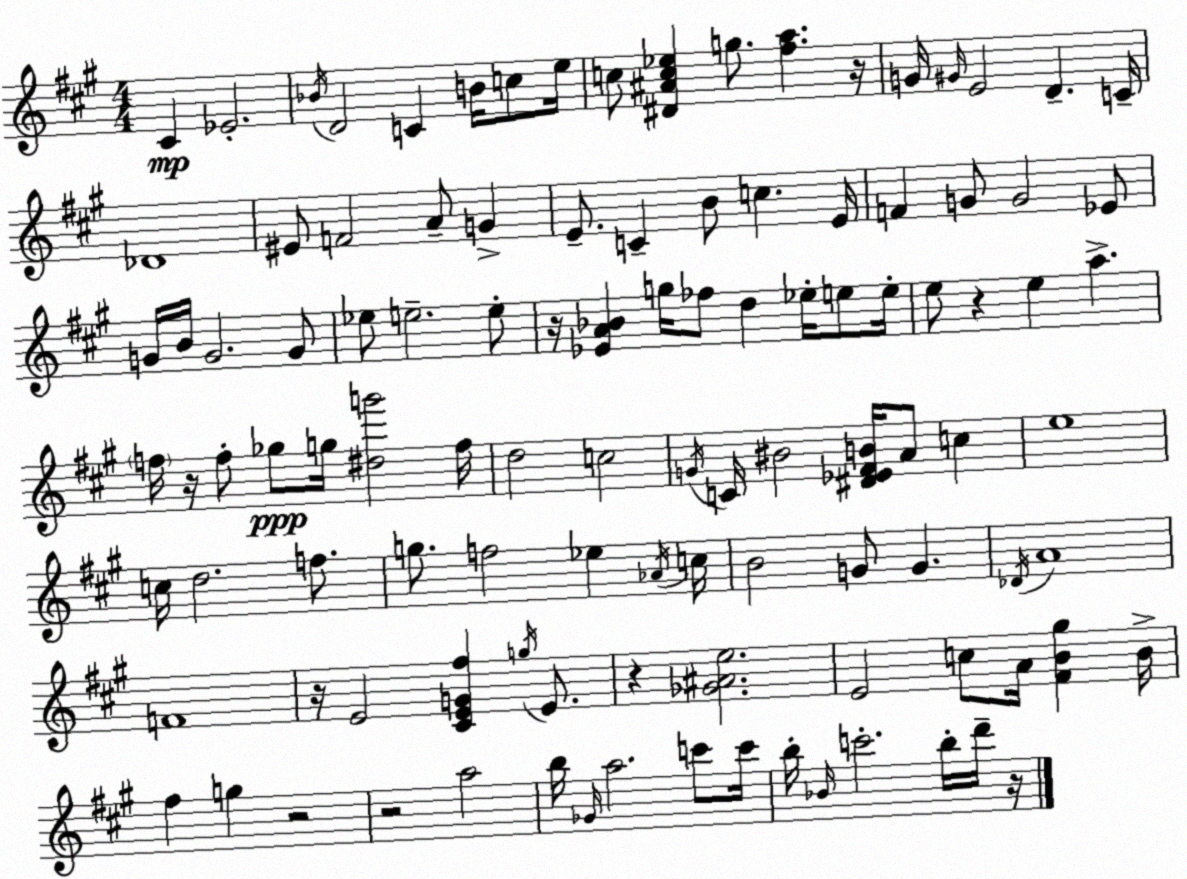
X:1
T:
M:4/4
L:1/8
K:A
!mp!C2 ._E6 | {/_B/2} D4 =C2 =B/2 =c e/2 | =c [^D^A=c_e]2 =g3/2 [f=a]3 z/2 | =G/2 {^G/2} E4 !tenuto!D3 !tenuto!=C/2 |
_D8 | ^E =F4 !tenuto!A !accent!=G2 | !tenuto!E3/2 !tenuto!=C2 B =c3 E/2 | =F2 =G =G4 _E |
=G/2 B/2 =G6 =G | _e !tenuto!=e6 .=e | z/2 [_EA_B]2 =g/2 _f d2 ._e/2 =e .=e/2 | e z2 e2 !accent!a3 |
=f/2 z/2 .=f !ppp!_g =g/2 [^d=g']4 =f/2 | d4 =c4 | {/=G/2} =C/2 ^B4 [^D_EF=B]/2 A =c2 | e8 |
=c/2 d6 =f3/2 | =g3/2 =f4 _e2 {/_A/2} =c/2 | B4 =G =G3 | {/_D/2} A8 |
=F8 | z/2 E4 [CE=Gf]2 {/=g/2} E3/2 | z2 [_G^Ae]6 | E4 =c A/2 [FBg]2 !accent!B/2 |
f2 =g2 z4 | z4 a4 | b/2 {_G/2} a6 =c' =c'/2 | .b/2 {_B/2} .=c'6 .=b/2 !tenuto!d'/2 z/2 |]